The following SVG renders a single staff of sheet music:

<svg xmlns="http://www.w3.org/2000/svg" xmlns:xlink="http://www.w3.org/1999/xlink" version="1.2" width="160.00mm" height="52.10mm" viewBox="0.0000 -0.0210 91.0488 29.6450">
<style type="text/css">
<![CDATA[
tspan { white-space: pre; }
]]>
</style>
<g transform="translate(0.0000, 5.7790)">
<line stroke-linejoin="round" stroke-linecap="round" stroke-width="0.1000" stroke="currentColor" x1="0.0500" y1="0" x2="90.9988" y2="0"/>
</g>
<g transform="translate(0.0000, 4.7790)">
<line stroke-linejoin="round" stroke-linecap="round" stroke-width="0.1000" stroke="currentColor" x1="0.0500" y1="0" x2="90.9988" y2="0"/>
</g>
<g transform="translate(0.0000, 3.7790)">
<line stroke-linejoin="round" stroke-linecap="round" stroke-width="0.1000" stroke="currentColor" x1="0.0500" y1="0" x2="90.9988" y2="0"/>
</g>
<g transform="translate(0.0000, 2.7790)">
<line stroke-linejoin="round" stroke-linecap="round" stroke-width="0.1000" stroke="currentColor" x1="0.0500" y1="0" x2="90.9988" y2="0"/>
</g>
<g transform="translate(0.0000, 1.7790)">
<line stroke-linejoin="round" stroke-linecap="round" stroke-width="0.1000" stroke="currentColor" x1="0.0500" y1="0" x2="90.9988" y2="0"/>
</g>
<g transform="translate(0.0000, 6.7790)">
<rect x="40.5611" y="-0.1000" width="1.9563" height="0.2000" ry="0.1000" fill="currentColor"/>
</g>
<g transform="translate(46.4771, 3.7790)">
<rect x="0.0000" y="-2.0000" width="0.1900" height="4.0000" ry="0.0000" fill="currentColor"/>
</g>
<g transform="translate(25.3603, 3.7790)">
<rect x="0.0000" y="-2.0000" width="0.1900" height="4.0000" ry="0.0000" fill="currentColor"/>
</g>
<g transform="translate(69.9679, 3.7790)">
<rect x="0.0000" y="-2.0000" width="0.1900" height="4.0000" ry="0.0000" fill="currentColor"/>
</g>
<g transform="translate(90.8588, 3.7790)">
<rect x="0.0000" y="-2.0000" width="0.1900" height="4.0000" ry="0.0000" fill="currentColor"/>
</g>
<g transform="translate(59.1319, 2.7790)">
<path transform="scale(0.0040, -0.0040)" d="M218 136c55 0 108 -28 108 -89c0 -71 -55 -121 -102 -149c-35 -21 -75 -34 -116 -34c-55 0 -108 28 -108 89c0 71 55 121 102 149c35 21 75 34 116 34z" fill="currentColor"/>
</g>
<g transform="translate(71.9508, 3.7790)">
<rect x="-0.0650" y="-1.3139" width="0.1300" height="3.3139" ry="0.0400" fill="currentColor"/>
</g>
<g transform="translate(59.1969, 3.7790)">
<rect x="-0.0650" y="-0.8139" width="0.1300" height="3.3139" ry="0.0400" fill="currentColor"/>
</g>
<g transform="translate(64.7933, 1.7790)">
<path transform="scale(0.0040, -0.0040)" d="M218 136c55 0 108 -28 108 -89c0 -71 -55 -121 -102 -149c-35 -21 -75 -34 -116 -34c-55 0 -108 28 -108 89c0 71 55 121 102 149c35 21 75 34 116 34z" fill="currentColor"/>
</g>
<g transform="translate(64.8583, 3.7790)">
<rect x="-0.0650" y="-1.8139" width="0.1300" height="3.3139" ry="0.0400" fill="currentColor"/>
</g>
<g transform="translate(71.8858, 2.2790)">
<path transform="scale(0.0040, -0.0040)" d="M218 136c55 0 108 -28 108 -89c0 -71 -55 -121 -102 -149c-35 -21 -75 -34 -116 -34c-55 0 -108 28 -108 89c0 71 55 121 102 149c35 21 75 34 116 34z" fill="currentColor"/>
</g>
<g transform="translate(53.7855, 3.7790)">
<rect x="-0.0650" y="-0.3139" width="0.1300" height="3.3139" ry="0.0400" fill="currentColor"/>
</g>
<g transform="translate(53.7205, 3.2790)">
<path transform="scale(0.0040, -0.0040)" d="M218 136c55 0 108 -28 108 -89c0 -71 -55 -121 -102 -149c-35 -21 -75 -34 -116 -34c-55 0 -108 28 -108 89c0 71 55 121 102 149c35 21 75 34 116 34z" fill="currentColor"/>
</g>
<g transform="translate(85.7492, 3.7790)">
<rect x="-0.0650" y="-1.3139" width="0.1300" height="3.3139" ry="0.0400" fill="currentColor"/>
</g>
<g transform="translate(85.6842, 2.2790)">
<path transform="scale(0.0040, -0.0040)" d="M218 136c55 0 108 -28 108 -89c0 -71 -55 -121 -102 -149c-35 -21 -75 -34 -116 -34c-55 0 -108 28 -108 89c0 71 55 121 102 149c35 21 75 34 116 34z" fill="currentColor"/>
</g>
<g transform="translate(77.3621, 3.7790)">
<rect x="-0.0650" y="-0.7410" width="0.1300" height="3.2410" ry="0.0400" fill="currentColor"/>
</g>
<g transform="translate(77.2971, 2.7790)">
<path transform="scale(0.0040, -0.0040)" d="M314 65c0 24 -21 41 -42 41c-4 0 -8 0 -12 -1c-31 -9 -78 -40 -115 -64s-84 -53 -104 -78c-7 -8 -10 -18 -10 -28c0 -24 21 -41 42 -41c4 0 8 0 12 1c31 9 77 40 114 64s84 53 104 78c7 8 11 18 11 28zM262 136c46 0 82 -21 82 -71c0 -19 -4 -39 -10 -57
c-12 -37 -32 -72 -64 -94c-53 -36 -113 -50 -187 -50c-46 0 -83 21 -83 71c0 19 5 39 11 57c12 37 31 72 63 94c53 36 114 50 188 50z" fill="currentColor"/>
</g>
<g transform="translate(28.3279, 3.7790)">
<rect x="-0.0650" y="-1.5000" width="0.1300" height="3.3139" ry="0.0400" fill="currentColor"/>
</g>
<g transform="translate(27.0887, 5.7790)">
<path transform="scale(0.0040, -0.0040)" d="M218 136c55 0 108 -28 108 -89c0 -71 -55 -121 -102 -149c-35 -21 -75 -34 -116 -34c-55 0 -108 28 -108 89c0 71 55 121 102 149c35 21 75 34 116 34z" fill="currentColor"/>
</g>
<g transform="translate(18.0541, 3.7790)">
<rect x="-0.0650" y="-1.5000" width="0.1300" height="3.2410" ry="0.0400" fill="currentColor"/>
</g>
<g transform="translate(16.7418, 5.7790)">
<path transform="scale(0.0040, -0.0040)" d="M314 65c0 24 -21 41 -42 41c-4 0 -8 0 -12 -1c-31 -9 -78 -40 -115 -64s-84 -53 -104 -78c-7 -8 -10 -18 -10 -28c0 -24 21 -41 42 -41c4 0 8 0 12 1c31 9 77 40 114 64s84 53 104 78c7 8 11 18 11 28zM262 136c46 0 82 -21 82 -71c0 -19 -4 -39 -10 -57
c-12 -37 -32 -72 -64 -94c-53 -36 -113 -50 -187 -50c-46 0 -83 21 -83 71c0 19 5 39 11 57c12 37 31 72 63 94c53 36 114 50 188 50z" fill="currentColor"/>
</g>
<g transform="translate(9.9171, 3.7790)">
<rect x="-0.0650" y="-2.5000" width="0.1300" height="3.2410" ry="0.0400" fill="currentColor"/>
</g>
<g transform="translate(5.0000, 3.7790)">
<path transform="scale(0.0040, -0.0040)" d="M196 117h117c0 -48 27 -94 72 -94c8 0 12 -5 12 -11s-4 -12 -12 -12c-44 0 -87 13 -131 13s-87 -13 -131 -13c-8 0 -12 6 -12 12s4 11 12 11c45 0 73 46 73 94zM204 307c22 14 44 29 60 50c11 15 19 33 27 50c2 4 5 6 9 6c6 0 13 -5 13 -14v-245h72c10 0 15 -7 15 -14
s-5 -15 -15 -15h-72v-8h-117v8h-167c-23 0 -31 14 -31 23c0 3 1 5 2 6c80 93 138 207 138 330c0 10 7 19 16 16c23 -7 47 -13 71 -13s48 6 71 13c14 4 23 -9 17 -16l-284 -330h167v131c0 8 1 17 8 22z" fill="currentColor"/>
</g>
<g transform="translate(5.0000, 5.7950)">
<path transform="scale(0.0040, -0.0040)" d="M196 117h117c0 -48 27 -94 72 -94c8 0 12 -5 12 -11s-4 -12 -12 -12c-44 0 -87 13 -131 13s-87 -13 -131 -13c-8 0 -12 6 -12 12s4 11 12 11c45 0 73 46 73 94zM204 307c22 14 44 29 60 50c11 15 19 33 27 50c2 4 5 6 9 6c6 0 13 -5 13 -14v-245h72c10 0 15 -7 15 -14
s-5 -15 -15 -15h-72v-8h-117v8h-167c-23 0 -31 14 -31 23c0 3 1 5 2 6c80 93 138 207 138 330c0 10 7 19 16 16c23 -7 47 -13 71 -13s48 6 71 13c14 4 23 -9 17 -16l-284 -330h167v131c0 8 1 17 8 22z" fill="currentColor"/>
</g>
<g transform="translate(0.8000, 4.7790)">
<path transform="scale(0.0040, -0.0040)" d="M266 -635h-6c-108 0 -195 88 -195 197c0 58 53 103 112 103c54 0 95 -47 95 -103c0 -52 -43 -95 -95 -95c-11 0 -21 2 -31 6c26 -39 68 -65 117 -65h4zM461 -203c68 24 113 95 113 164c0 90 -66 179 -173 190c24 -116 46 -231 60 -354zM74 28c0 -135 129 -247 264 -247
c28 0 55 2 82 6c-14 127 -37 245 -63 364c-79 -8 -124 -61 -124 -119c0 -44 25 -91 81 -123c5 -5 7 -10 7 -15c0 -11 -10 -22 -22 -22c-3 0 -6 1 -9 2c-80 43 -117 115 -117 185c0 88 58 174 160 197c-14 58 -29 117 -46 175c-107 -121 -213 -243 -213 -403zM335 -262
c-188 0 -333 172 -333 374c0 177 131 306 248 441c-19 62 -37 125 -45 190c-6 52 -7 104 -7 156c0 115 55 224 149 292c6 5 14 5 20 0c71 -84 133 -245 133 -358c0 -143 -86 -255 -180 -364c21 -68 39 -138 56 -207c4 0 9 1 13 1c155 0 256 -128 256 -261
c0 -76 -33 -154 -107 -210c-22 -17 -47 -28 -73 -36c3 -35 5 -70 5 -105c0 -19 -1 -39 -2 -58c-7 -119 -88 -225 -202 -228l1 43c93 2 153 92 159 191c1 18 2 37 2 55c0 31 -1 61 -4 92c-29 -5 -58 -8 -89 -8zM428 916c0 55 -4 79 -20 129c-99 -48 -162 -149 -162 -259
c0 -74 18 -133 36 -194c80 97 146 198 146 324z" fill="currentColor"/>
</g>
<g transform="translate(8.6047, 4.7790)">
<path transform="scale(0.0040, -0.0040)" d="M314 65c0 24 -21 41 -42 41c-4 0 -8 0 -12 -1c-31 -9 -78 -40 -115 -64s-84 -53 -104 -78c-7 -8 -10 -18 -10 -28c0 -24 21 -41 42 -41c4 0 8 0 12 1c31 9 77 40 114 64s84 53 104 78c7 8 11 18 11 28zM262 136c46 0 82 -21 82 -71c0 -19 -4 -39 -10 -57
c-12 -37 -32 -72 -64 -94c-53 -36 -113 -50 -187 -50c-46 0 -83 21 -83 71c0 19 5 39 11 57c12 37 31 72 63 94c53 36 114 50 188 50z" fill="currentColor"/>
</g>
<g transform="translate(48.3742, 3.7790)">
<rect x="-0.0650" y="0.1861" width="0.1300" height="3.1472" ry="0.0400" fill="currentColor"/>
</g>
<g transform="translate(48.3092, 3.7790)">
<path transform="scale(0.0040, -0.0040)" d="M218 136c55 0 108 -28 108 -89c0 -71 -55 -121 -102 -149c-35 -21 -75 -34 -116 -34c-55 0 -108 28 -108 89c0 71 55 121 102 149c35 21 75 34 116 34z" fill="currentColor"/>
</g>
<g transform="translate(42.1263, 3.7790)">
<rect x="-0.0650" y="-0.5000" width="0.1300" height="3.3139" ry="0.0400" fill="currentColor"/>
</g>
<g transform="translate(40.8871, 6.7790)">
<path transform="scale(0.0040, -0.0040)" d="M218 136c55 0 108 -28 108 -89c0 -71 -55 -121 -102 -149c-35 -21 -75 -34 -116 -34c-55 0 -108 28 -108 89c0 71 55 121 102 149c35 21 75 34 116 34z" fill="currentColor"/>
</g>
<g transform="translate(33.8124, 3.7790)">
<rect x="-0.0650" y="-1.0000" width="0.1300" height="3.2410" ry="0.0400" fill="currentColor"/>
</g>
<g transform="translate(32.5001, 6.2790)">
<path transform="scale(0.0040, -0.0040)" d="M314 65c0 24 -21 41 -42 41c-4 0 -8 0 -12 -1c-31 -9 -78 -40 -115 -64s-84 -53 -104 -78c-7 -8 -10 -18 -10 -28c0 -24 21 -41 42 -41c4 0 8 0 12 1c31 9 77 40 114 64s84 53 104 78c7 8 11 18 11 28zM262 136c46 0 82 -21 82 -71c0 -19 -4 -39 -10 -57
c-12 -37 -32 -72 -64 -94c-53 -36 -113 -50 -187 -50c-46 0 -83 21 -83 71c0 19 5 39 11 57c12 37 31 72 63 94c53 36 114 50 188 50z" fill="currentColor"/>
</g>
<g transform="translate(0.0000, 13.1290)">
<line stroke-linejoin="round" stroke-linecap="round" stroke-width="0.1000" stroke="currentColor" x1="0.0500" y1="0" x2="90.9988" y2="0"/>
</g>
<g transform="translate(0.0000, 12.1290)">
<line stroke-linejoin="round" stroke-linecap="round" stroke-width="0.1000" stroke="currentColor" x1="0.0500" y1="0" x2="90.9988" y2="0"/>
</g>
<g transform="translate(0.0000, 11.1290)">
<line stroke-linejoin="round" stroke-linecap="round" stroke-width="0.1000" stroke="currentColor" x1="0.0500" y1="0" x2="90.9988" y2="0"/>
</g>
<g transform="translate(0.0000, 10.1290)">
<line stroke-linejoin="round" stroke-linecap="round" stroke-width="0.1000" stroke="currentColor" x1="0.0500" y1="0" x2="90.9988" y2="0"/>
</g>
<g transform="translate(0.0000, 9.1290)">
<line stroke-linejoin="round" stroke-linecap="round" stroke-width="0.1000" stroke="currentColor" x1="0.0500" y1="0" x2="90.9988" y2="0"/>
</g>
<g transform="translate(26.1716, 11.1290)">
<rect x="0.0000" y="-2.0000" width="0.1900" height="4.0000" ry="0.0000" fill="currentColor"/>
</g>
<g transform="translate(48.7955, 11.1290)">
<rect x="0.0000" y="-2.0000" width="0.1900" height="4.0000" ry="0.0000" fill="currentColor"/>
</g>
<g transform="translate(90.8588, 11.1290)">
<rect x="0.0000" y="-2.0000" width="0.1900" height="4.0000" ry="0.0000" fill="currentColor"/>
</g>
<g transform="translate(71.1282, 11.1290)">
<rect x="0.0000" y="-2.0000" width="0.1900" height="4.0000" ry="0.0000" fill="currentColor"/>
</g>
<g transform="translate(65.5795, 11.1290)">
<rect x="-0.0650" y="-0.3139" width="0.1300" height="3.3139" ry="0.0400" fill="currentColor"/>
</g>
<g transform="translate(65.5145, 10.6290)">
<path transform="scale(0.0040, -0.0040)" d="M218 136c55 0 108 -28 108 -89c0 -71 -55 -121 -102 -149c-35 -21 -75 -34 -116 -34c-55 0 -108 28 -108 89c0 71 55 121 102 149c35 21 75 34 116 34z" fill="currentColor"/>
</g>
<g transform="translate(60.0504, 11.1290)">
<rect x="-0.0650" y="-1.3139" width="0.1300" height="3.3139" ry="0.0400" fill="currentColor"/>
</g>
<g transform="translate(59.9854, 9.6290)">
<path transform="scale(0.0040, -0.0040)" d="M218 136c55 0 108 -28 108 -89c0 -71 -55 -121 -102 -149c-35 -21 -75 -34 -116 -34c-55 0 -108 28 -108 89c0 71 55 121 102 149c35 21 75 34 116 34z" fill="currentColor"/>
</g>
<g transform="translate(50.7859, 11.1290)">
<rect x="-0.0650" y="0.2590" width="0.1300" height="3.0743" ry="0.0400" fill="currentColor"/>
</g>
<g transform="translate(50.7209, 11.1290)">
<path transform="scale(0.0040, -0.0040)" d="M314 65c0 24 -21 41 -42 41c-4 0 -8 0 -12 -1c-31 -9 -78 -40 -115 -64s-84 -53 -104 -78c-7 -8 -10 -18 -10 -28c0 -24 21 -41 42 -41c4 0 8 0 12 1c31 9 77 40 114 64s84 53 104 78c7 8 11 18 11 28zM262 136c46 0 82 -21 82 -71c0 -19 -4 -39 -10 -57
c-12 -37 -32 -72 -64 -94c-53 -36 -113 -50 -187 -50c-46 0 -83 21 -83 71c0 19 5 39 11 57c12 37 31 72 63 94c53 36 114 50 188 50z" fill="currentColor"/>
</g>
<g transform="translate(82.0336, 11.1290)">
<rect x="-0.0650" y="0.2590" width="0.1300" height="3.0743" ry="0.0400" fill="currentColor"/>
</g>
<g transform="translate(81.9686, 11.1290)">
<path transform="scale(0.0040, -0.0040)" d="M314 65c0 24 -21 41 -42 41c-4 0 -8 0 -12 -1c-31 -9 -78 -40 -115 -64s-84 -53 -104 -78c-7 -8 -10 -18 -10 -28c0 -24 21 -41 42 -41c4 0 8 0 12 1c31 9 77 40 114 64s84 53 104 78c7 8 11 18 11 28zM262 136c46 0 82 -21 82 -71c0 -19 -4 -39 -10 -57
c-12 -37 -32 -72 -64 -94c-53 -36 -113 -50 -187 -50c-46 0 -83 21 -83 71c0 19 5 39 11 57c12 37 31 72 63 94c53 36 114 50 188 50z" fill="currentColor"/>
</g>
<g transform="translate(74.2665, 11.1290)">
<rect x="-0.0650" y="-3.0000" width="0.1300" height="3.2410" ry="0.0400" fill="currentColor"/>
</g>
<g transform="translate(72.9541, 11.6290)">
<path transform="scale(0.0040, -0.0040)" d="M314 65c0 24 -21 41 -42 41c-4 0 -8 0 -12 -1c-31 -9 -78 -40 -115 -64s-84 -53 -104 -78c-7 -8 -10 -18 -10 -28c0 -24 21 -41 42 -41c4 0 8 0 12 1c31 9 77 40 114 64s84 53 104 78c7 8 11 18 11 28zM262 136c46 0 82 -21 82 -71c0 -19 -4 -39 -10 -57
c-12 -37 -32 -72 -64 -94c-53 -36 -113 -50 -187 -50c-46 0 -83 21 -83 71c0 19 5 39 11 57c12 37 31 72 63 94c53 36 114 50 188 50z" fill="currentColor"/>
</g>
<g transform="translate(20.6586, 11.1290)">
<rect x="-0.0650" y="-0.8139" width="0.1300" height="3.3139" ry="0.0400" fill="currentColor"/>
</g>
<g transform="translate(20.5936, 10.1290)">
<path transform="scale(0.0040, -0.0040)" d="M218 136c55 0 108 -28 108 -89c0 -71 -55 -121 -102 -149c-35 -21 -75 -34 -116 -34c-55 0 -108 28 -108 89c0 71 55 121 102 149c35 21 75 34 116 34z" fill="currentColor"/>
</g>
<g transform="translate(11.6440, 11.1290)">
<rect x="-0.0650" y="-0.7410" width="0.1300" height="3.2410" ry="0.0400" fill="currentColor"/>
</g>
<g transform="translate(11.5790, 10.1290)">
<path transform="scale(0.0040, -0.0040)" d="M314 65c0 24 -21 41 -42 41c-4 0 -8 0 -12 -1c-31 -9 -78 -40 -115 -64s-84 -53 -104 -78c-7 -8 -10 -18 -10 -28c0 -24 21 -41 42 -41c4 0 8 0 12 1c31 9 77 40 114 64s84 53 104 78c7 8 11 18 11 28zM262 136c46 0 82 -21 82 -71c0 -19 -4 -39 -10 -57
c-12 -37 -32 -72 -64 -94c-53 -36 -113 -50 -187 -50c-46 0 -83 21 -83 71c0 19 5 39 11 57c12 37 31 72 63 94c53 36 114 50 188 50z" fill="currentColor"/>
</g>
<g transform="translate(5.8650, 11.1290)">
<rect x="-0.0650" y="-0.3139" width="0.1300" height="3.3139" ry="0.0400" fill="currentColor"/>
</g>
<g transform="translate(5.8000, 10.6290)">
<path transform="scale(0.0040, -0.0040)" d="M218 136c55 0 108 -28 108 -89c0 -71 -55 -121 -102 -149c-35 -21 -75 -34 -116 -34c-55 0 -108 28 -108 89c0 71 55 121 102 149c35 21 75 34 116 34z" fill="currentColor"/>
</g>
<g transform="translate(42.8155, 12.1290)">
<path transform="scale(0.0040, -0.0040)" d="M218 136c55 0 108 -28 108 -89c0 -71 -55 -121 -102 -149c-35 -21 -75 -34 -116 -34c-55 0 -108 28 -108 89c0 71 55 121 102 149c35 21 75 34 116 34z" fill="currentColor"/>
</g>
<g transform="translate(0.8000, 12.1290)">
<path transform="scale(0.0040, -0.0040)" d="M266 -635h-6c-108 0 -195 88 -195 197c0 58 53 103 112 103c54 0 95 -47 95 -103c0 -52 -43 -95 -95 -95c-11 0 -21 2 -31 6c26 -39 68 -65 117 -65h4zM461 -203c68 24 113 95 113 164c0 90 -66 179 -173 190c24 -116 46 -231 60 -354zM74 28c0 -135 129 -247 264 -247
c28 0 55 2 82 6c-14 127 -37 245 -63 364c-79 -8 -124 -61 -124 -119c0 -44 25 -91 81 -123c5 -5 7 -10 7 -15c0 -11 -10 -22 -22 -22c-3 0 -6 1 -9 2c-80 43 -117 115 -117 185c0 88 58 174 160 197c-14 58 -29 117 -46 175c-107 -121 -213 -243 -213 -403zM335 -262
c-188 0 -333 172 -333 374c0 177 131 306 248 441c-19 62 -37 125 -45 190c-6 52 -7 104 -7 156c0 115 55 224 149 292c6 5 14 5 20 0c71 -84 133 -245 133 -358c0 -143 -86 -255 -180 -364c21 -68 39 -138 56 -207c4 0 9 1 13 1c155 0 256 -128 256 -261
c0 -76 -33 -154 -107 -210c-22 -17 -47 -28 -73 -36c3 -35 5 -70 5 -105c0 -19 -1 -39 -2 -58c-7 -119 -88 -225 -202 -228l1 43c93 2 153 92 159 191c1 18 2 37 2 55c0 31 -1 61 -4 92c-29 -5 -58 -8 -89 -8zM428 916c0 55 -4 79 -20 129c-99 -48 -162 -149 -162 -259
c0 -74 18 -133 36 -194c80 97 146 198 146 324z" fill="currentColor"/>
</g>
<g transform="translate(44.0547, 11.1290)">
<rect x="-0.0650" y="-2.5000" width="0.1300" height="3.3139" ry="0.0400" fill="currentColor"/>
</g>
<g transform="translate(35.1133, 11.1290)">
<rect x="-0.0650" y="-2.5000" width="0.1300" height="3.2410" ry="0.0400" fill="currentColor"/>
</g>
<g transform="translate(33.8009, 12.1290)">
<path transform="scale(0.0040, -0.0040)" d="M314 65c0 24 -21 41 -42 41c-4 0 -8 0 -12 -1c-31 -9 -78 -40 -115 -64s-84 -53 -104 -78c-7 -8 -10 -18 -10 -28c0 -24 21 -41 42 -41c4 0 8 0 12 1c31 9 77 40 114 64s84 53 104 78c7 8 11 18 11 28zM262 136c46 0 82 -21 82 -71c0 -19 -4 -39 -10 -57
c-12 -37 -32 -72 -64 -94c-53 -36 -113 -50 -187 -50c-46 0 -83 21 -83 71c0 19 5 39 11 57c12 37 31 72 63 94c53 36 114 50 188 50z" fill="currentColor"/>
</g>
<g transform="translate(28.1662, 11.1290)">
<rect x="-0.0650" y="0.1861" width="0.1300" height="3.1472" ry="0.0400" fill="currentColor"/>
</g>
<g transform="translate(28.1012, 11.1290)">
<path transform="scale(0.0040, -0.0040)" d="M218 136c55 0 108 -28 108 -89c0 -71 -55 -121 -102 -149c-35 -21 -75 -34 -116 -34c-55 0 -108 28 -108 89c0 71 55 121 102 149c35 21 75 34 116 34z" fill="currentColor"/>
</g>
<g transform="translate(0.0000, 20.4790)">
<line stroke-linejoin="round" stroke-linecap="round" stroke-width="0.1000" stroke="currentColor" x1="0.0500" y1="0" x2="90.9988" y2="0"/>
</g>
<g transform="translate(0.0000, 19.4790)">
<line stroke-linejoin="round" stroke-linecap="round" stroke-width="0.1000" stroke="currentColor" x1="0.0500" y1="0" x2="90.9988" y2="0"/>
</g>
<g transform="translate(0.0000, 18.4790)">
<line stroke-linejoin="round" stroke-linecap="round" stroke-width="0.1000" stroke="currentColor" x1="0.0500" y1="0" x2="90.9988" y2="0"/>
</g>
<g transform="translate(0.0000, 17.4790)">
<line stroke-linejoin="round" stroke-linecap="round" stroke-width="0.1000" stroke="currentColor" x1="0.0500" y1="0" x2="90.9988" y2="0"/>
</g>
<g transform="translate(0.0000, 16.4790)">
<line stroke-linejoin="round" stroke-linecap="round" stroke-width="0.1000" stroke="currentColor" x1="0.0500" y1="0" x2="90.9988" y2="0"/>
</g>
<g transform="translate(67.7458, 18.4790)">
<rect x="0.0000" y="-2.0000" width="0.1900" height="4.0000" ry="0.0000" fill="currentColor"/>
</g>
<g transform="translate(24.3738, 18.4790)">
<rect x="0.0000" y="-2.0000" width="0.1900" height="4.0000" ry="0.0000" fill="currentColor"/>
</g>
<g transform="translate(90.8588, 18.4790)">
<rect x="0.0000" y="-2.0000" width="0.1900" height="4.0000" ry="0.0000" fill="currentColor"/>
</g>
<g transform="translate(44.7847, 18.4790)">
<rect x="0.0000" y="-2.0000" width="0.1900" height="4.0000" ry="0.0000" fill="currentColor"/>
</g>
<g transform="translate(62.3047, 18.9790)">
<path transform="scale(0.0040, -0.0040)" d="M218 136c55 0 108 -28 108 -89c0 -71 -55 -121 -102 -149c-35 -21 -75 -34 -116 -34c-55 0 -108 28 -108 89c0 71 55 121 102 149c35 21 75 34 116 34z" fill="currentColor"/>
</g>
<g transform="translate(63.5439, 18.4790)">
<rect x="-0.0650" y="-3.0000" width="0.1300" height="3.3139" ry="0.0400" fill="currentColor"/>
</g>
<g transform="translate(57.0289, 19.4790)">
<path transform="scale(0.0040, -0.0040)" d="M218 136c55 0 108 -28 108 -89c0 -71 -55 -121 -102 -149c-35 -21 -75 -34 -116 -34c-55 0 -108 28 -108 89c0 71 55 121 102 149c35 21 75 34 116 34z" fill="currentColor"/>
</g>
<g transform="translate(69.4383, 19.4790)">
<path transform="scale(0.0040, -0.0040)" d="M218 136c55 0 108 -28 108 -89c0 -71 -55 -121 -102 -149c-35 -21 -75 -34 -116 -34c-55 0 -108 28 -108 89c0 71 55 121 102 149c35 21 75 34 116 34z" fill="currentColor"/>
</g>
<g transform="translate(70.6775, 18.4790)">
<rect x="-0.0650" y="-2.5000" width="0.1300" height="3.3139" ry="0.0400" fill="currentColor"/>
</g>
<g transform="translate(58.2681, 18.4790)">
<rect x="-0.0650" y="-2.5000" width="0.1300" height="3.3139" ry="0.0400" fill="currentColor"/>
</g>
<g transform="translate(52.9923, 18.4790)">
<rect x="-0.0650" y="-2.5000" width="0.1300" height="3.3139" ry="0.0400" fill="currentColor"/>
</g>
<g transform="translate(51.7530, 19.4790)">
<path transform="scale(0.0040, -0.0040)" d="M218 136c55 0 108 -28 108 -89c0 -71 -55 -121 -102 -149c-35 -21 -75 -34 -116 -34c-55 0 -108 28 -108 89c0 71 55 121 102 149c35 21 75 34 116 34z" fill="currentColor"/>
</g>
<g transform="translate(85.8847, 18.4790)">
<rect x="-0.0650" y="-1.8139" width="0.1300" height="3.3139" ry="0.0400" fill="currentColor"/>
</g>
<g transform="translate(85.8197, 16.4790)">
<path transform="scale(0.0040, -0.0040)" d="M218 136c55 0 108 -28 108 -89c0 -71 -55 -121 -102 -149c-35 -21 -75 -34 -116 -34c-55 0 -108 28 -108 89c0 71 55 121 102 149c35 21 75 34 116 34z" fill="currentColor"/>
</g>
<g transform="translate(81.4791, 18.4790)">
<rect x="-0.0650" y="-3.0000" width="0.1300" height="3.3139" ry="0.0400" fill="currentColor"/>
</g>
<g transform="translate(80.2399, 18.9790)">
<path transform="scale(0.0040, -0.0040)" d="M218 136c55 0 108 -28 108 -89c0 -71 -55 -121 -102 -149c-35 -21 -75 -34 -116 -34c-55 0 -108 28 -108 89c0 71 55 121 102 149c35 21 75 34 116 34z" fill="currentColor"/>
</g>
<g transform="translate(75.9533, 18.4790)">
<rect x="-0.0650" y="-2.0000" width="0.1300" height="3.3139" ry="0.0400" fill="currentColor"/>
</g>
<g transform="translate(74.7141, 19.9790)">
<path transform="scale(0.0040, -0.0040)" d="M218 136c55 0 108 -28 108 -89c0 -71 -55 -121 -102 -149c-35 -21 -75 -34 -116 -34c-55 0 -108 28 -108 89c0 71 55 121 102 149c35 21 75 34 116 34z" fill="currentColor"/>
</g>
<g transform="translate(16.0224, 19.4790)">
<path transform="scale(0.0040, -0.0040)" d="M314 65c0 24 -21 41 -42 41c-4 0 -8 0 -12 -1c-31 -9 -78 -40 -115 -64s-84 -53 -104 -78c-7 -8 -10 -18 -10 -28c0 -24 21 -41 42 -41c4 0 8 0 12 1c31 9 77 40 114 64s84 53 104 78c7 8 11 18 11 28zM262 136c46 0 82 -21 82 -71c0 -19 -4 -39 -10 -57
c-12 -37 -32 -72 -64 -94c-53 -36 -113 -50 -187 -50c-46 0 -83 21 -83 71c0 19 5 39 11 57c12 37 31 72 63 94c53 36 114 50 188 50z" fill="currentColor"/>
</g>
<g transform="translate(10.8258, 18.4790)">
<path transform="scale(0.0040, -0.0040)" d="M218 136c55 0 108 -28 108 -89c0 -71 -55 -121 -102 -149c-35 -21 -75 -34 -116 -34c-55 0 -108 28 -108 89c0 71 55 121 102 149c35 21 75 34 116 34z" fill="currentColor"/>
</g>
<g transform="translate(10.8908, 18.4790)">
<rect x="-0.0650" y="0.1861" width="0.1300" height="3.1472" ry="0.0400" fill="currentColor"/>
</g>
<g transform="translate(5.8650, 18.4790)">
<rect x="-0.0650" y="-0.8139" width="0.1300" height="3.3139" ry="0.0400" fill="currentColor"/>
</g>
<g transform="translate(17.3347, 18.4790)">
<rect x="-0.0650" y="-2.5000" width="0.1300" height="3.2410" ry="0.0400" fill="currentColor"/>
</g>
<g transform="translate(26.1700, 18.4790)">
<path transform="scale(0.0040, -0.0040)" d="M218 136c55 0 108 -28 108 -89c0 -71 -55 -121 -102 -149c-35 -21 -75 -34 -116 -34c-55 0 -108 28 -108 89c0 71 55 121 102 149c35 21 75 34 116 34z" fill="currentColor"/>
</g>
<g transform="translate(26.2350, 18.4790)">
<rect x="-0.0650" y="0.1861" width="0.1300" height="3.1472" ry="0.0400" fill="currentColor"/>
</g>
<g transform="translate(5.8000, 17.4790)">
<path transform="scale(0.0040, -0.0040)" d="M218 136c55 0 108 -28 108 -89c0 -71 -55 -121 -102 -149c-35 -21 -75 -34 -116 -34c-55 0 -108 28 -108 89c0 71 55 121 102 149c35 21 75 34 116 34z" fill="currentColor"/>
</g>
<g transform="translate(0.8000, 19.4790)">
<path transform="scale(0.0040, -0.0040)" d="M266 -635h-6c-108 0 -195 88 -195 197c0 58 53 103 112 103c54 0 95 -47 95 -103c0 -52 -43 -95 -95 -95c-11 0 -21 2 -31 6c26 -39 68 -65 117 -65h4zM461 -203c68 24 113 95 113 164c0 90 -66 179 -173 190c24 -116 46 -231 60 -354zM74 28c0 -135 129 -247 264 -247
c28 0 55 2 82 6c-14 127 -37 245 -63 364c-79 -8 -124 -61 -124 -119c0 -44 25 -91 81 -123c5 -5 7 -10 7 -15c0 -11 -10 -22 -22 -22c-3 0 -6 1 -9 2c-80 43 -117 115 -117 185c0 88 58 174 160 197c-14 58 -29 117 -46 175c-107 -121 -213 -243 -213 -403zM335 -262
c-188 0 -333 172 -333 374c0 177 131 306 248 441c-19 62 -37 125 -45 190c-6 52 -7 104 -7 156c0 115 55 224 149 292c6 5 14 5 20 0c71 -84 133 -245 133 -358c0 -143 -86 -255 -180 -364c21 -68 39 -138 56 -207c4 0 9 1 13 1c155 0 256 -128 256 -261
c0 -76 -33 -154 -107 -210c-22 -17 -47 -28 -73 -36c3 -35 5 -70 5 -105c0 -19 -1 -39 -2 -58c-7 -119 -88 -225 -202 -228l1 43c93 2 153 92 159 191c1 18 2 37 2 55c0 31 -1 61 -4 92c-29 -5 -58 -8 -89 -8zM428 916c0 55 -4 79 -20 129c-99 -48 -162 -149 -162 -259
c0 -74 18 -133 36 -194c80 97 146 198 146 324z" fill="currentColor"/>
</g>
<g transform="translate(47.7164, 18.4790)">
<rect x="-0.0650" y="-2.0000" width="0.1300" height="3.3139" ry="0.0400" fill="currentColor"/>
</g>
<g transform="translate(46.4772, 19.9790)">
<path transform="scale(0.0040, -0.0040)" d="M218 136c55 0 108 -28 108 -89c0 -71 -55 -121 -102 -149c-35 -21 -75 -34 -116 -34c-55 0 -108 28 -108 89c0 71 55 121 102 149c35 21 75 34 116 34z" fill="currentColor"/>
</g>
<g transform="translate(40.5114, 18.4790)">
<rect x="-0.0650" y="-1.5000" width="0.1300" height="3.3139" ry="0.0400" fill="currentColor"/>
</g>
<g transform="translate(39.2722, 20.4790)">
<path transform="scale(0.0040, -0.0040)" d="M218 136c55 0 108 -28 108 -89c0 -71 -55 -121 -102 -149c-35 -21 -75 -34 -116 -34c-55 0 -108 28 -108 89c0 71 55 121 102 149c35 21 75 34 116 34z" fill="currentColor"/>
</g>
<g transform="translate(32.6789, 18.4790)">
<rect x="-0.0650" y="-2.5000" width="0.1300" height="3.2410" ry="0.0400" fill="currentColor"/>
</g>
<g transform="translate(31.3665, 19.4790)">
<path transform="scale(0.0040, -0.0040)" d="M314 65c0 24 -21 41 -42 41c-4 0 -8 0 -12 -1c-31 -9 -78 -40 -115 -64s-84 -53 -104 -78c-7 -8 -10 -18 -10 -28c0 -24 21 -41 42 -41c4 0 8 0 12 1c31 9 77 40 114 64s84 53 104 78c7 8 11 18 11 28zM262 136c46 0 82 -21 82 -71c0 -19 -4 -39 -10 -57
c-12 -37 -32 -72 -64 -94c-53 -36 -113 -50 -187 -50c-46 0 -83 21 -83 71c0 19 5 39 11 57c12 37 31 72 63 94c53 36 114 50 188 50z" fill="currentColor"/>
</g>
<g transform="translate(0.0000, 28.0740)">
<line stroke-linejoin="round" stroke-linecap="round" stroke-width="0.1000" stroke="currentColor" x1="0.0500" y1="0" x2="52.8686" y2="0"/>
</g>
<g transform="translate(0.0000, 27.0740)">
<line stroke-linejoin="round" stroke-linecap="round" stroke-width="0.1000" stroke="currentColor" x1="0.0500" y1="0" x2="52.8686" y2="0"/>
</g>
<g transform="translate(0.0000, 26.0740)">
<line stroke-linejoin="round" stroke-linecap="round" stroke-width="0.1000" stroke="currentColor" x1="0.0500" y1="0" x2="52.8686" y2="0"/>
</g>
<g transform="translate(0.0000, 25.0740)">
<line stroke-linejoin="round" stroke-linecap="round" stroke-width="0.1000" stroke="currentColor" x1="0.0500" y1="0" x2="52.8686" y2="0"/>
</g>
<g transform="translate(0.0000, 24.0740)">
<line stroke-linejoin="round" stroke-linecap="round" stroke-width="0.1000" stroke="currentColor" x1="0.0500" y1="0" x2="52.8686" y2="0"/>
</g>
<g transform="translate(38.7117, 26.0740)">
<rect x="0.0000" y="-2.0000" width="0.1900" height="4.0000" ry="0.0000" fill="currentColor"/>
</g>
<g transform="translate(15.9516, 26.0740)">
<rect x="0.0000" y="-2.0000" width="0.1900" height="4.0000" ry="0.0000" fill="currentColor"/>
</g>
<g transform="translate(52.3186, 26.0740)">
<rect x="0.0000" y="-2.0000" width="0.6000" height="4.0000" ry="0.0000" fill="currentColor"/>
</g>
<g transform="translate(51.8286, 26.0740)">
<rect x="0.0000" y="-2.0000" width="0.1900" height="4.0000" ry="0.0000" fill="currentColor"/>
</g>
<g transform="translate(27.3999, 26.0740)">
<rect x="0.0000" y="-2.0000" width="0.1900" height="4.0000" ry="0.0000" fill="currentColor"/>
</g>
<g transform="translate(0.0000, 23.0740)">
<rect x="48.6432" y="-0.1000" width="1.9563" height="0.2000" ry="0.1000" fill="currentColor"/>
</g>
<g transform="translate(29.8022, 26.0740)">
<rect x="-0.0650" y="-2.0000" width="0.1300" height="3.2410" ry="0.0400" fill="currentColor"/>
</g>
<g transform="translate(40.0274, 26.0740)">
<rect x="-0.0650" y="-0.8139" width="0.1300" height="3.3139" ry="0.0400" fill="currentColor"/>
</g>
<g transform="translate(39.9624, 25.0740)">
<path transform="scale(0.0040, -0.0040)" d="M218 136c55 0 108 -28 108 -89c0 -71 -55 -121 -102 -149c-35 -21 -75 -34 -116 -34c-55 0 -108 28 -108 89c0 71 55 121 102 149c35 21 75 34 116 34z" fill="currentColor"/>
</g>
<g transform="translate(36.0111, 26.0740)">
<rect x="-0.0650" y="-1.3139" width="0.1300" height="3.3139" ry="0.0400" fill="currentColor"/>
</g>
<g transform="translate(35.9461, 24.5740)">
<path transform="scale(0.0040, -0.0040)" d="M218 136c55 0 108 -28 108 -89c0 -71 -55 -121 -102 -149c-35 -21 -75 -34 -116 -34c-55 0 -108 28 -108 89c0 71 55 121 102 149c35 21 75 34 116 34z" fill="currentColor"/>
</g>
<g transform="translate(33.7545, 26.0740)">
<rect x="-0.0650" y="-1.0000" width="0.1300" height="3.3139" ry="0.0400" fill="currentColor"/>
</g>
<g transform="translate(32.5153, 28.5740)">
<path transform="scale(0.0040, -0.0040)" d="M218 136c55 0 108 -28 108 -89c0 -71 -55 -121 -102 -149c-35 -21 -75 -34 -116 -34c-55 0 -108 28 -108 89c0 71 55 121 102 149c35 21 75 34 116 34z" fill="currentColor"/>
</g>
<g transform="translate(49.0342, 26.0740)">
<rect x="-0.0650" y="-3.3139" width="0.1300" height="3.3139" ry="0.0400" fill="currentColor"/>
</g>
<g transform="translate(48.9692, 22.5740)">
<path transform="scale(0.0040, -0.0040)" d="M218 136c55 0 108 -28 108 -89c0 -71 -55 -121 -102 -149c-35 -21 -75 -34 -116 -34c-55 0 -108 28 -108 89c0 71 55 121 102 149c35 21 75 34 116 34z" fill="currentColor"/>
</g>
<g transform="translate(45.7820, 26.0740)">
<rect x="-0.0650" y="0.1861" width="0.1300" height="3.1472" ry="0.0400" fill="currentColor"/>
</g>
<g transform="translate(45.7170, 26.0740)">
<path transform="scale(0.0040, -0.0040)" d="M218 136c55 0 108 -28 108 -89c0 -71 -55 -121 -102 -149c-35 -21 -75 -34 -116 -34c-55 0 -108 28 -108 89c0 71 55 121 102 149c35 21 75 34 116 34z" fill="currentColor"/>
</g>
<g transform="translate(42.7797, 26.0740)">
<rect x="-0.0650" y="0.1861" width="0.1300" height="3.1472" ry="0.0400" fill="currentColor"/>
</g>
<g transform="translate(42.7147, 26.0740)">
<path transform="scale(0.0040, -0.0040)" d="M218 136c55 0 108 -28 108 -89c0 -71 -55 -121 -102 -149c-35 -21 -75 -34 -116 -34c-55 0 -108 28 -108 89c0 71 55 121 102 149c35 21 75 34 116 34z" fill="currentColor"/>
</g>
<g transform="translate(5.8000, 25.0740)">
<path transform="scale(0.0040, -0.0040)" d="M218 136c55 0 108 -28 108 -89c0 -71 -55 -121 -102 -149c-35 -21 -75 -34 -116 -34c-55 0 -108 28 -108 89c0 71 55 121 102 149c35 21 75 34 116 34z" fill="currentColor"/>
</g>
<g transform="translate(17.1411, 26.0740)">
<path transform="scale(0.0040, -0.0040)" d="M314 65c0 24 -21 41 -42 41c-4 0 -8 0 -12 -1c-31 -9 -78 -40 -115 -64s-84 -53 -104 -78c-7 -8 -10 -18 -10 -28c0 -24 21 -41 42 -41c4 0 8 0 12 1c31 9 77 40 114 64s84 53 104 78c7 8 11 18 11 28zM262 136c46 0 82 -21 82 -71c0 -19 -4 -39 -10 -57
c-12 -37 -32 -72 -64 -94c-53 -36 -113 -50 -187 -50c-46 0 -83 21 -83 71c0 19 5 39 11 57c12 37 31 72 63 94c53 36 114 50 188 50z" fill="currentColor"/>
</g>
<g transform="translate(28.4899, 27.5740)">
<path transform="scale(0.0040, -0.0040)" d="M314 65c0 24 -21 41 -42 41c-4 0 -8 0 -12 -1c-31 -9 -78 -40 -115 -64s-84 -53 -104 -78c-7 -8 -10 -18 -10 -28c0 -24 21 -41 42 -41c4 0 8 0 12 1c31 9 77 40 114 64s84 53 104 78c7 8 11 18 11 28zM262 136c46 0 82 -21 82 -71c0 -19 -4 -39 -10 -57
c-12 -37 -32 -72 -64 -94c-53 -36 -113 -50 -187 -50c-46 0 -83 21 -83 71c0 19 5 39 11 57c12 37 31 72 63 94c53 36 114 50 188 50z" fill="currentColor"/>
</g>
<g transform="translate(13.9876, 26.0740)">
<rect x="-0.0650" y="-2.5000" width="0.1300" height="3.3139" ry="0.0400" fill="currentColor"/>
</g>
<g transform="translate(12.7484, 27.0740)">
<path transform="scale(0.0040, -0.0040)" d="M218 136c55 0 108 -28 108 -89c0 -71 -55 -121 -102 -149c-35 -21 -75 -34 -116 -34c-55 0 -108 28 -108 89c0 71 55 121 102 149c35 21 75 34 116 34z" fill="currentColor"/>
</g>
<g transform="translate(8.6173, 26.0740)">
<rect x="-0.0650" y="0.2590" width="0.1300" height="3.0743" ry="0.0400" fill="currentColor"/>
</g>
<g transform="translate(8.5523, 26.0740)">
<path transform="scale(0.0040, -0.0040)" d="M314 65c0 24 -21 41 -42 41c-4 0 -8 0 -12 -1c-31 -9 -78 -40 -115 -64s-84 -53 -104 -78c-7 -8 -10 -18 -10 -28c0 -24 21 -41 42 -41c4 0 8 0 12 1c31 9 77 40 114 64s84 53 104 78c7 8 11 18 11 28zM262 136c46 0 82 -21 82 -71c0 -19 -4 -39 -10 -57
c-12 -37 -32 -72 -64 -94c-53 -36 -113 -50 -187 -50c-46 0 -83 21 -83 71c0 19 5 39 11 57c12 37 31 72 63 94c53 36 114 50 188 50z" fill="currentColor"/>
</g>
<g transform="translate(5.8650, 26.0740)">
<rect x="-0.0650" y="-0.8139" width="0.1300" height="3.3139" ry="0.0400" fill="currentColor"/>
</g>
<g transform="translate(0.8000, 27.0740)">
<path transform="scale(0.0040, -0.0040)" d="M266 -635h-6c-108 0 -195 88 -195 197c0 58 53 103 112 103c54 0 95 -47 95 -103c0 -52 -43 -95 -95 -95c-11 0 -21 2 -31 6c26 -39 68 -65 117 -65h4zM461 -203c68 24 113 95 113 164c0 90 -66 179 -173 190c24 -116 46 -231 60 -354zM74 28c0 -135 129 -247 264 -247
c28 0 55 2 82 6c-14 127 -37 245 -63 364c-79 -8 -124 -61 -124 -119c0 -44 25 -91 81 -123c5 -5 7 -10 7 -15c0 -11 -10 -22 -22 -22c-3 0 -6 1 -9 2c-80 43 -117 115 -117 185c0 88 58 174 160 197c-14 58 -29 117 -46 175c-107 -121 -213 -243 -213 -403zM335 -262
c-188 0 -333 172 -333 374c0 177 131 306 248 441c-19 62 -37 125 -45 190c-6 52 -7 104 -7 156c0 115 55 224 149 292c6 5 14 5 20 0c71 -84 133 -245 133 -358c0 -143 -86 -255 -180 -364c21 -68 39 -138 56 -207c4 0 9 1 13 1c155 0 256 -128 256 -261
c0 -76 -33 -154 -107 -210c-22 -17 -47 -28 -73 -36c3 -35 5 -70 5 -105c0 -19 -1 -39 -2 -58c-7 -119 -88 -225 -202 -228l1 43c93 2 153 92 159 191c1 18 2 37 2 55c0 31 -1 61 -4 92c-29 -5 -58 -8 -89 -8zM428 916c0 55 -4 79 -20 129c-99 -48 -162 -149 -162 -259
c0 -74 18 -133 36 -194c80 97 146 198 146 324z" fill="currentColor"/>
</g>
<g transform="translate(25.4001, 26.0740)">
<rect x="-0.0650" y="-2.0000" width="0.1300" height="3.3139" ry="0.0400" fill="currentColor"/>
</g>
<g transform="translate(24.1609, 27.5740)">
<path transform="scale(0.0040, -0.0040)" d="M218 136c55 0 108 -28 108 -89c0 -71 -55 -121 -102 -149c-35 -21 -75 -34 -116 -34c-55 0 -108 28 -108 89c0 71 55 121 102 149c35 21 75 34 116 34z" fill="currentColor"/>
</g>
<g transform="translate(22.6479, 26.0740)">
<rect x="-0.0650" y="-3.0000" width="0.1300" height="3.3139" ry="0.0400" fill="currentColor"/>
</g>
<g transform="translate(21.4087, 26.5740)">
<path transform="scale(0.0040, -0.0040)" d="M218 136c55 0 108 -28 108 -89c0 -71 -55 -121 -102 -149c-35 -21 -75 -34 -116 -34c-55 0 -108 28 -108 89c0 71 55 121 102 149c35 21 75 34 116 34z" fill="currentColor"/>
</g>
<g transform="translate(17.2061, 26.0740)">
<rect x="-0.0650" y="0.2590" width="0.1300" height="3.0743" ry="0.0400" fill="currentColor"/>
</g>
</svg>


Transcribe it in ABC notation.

X:1
T:
M:4/4
L:1/8
K:C
G4 E4 | E2 D4 C2 | B2 c2 d2 f2 | e2 d4 e2 |
c2 d4 d2 | B2 G4 G2 | B4 e2 c2 | A4 B4 |
d2 B2 G4 | B2 G4 E2 | F2 G2 G2 A2 | G2 F2 A2 f2 |
d2 B4 G2 | B4 A2 F2 | F4 D2 e2 | d2 B2 B2 b2 |]